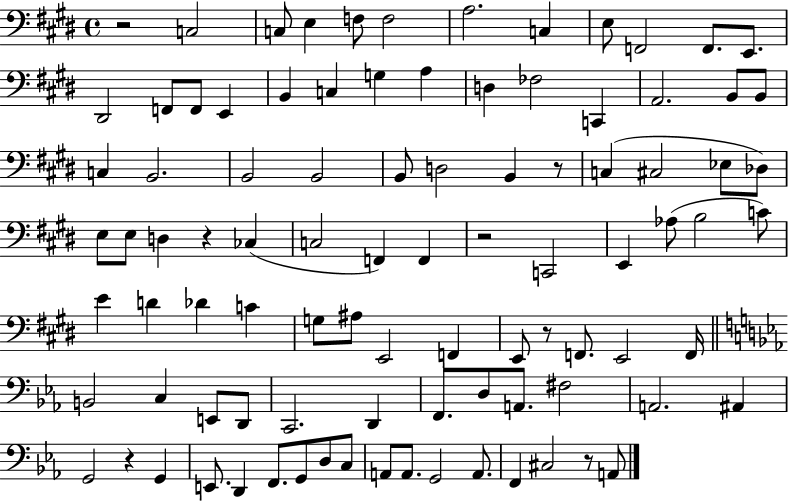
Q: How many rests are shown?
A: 7